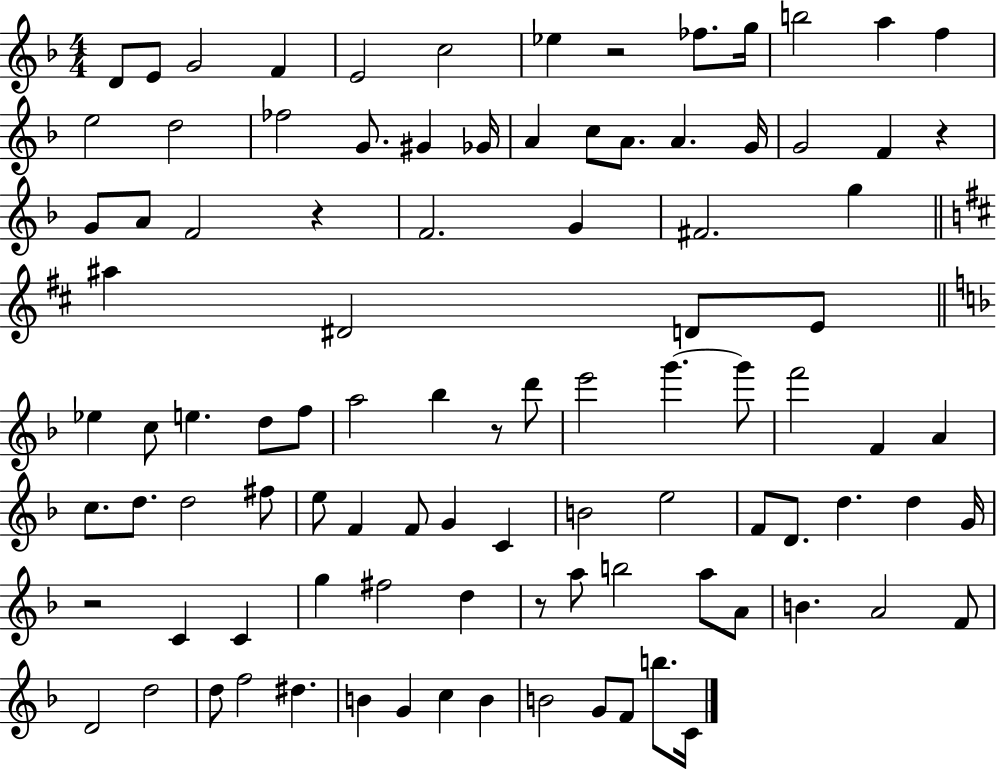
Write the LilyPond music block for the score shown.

{
  \clef treble
  \numericTimeSignature
  \time 4/4
  \key f \major
  d'8 e'8 g'2 f'4 | e'2 c''2 | ees''4 r2 fes''8. g''16 | b''2 a''4 f''4 | \break e''2 d''2 | fes''2 g'8. gis'4 ges'16 | a'4 c''8 a'8. a'4. g'16 | g'2 f'4 r4 | \break g'8 a'8 f'2 r4 | f'2. g'4 | fis'2. g''4 | \bar "||" \break \key d \major ais''4 dis'2 d'8 e'8 | \bar "||" \break \key d \minor ees''4 c''8 e''4. d''8 f''8 | a''2 bes''4 r8 d'''8 | e'''2 g'''4.~ g'''8 | f'''2 f'4 a'4 | \break c''8. d''8. d''2 fis''8 | e''8 f'4 f'8 g'4 c'4 | b'2 e''2 | f'8 d'8. d''4. d''4 g'16 | \break r2 c'4 c'4 | g''4 fis''2 d''4 | r8 a''8 b''2 a''8 a'8 | b'4. a'2 f'8 | \break d'2 d''2 | d''8 f''2 dis''4. | b'4 g'4 c''4 b'4 | b'2 g'8 f'8 b''8. c'16 | \break \bar "|."
}